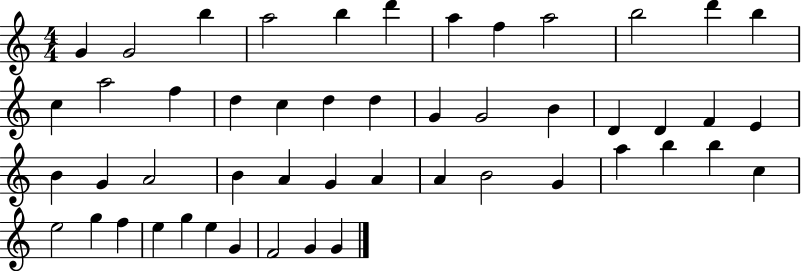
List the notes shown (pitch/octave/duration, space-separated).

G4/q G4/h B5/q A5/h B5/q D6/q A5/q F5/q A5/h B5/h D6/q B5/q C5/q A5/h F5/q D5/q C5/q D5/q D5/q G4/q G4/h B4/q D4/q D4/q F4/q E4/q B4/q G4/q A4/h B4/q A4/q G4/q A4/q A4/q B4/h G4/q A5/q B5/q B5/q C5/q E5/h G5/q F5/q E5/q G5/q E5/q G4/q F4/h G4/q G4/q